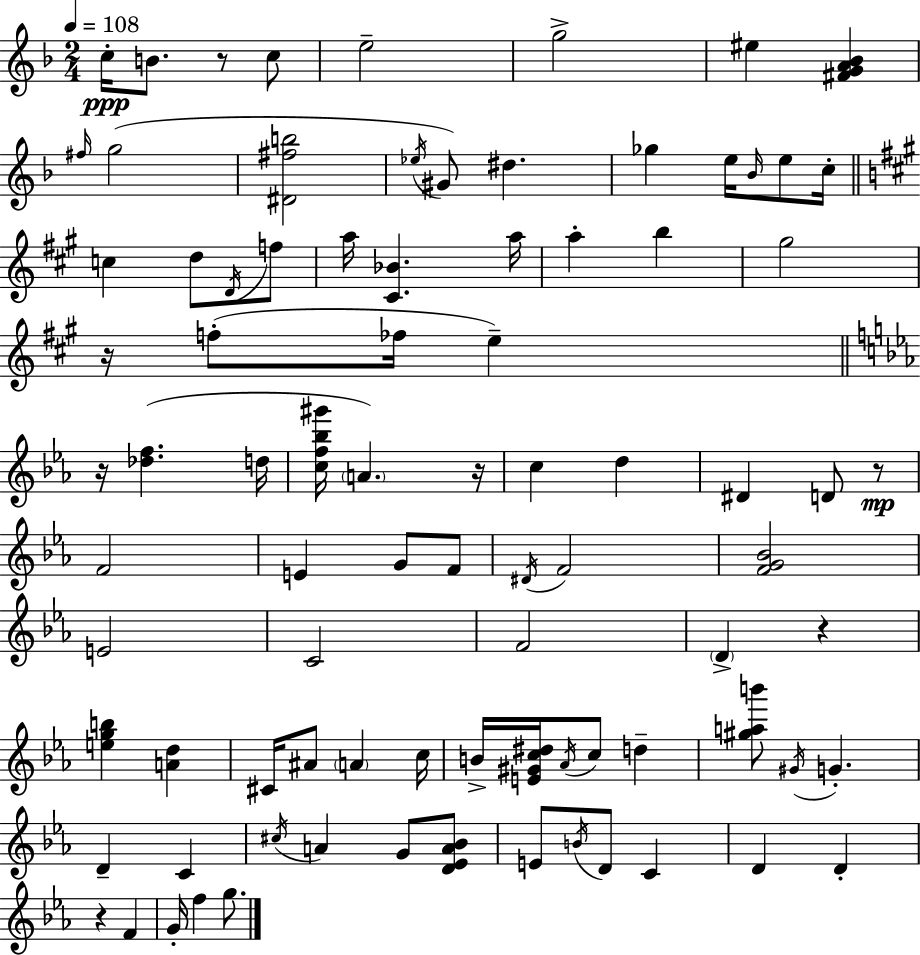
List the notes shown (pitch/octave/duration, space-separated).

C5/s B4/e. R/e C5/e E5/h G5/h E#5/q [F#4,G4,A4,Bb4]/q {F#5/s} G5/h [D#4,F#5,B5]/h {Eb5/s} G#4/e D#5/q. Gb5/q E5/s {Bb4/s} E5/e C5/s C5/q D5/e {D4/s} F5/e A5/s [C#4,Bb4]/q. A5/s A5/q B5/q G#5/h R/s F5/e Fb5/s E5/q R/s [Db5,F5]/q. D5/s [C5,F5,Bb5,G#6]/s A4/q. R/s C5/q D5/q D#4/q D4/e R/e F4/h E4/q G4/e F4/e {D#4/s} F4/h [F4,G4,Bb4]/h E4/h C4/h F4/h D4/q R/q [E5,G5,B5]/q [A4,D5]/q C#4/s A#4/e A4/q C5/s B4/s [E4,G#4,C5,D#5]/s {Ab4/s} C5/e D5/q [G#5,A5,B6]/e {G#4/s} G4/q. D4/q C4/q {C#5/s} A4/q G4/e [D4,Eb4,A4,Bb4]/e E4/e {B4/s} D4/e C4/q D4/q D4/q R/q F4/q G4/s F5/q G5/e.